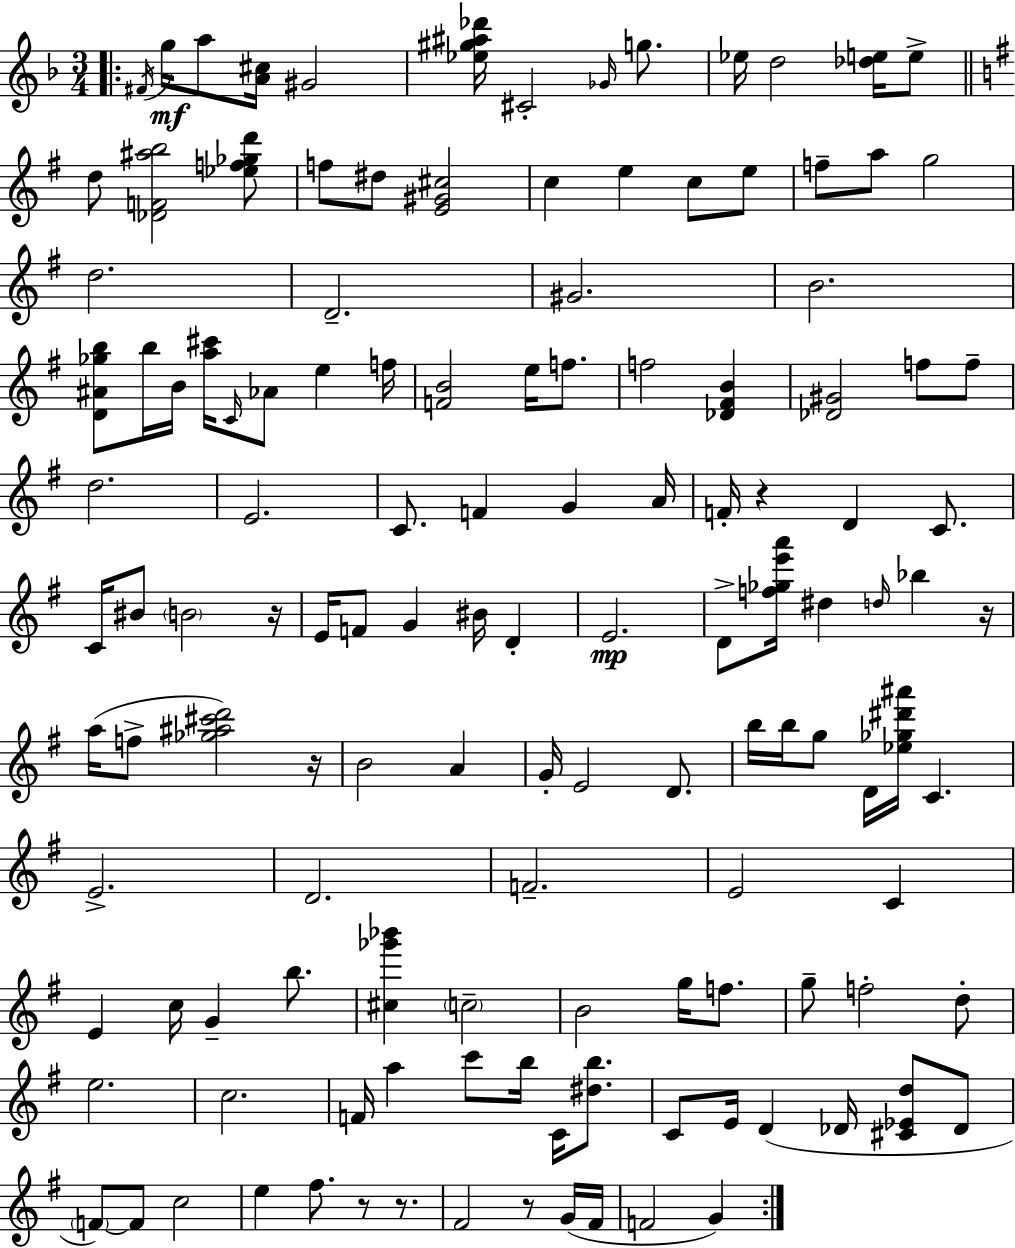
{
  \clef treble
  \numericTimeSignature
  \time 3/4
  \key f \major
  \repeat volta 2 { \bar ".|:" \acciaccatura { fis'16 }\mf g''16 a''8 <a' cis''>16 gis'2 | <ees'' gis'' ais'' des'''>16 cis'2-. \grace { ges'16 } g''8. | ees''16 d''2 <des'' e''>16 e''8-> | \bar "||" \break \key e \minor d''8 <des' f' ais'' b''>2 <ees'' f'' ges'' d'''>8 | f''8 dis''8 <e' gis' cis''>2 | c''4 e''4 c''8 e''8 | f''8-- a''8 g''2 | \break d''2. | d'2.-- | gis'2. | b'2. | \break <d' ais' ges'' b''>8 b''16 b'16 <a'' cis'''>16 \grace { c'16 } aes'8 e''4 f''16 | <f' b'>2 e''16 f''8. | f''2 <des' fis' b'>4 | <des' gis'>2 f''8 f''8-- | \break d''2. | e'2. | c'8. f'4 g'4 a'16 | f'16-. r4 d'4 c'8. | \break c'16 bis'8 \parenthesize b'2 r16 | e'16 f'8 g'4 bis'16 d'4-. | e'2.\mp | d'8-> <f'' ges'' e''' a'''>16 dis''4 \grace { d''16 } bes''4 r16 | \break a''16( f''8-> <ges'' ais'' cis''' d'''>2) r16 | b'2 a'4 | g'16-. e'2 d'8. | b''16 b''16 g''8 d'16 <ees'' ges'' dis''' ais'''>16 c'4. | \break e'2.-> | d'2. | f'2.-- | e'2 c'4 | \break e'4 c''16 g'4-- b''8. | <cis'' ges''' bes'''>4 \parenthesize c''2-- | b'2 g''16 f''8. | g''8-- f''2-. d''8-. | \break e''2. | c''2. | f'16 a''4 c'''8 b''16 c'16 <dis'' b''>8. | c'8 e'16 d'4( des'16 <cis' ees' d''>8 des'8 | \break \parenthesize f'8~) f'8 c''2 | e''4 fis''8. r8 r8. | fis'2 r8 g'16( fis'16 | f'2 g'4) | \break }
}